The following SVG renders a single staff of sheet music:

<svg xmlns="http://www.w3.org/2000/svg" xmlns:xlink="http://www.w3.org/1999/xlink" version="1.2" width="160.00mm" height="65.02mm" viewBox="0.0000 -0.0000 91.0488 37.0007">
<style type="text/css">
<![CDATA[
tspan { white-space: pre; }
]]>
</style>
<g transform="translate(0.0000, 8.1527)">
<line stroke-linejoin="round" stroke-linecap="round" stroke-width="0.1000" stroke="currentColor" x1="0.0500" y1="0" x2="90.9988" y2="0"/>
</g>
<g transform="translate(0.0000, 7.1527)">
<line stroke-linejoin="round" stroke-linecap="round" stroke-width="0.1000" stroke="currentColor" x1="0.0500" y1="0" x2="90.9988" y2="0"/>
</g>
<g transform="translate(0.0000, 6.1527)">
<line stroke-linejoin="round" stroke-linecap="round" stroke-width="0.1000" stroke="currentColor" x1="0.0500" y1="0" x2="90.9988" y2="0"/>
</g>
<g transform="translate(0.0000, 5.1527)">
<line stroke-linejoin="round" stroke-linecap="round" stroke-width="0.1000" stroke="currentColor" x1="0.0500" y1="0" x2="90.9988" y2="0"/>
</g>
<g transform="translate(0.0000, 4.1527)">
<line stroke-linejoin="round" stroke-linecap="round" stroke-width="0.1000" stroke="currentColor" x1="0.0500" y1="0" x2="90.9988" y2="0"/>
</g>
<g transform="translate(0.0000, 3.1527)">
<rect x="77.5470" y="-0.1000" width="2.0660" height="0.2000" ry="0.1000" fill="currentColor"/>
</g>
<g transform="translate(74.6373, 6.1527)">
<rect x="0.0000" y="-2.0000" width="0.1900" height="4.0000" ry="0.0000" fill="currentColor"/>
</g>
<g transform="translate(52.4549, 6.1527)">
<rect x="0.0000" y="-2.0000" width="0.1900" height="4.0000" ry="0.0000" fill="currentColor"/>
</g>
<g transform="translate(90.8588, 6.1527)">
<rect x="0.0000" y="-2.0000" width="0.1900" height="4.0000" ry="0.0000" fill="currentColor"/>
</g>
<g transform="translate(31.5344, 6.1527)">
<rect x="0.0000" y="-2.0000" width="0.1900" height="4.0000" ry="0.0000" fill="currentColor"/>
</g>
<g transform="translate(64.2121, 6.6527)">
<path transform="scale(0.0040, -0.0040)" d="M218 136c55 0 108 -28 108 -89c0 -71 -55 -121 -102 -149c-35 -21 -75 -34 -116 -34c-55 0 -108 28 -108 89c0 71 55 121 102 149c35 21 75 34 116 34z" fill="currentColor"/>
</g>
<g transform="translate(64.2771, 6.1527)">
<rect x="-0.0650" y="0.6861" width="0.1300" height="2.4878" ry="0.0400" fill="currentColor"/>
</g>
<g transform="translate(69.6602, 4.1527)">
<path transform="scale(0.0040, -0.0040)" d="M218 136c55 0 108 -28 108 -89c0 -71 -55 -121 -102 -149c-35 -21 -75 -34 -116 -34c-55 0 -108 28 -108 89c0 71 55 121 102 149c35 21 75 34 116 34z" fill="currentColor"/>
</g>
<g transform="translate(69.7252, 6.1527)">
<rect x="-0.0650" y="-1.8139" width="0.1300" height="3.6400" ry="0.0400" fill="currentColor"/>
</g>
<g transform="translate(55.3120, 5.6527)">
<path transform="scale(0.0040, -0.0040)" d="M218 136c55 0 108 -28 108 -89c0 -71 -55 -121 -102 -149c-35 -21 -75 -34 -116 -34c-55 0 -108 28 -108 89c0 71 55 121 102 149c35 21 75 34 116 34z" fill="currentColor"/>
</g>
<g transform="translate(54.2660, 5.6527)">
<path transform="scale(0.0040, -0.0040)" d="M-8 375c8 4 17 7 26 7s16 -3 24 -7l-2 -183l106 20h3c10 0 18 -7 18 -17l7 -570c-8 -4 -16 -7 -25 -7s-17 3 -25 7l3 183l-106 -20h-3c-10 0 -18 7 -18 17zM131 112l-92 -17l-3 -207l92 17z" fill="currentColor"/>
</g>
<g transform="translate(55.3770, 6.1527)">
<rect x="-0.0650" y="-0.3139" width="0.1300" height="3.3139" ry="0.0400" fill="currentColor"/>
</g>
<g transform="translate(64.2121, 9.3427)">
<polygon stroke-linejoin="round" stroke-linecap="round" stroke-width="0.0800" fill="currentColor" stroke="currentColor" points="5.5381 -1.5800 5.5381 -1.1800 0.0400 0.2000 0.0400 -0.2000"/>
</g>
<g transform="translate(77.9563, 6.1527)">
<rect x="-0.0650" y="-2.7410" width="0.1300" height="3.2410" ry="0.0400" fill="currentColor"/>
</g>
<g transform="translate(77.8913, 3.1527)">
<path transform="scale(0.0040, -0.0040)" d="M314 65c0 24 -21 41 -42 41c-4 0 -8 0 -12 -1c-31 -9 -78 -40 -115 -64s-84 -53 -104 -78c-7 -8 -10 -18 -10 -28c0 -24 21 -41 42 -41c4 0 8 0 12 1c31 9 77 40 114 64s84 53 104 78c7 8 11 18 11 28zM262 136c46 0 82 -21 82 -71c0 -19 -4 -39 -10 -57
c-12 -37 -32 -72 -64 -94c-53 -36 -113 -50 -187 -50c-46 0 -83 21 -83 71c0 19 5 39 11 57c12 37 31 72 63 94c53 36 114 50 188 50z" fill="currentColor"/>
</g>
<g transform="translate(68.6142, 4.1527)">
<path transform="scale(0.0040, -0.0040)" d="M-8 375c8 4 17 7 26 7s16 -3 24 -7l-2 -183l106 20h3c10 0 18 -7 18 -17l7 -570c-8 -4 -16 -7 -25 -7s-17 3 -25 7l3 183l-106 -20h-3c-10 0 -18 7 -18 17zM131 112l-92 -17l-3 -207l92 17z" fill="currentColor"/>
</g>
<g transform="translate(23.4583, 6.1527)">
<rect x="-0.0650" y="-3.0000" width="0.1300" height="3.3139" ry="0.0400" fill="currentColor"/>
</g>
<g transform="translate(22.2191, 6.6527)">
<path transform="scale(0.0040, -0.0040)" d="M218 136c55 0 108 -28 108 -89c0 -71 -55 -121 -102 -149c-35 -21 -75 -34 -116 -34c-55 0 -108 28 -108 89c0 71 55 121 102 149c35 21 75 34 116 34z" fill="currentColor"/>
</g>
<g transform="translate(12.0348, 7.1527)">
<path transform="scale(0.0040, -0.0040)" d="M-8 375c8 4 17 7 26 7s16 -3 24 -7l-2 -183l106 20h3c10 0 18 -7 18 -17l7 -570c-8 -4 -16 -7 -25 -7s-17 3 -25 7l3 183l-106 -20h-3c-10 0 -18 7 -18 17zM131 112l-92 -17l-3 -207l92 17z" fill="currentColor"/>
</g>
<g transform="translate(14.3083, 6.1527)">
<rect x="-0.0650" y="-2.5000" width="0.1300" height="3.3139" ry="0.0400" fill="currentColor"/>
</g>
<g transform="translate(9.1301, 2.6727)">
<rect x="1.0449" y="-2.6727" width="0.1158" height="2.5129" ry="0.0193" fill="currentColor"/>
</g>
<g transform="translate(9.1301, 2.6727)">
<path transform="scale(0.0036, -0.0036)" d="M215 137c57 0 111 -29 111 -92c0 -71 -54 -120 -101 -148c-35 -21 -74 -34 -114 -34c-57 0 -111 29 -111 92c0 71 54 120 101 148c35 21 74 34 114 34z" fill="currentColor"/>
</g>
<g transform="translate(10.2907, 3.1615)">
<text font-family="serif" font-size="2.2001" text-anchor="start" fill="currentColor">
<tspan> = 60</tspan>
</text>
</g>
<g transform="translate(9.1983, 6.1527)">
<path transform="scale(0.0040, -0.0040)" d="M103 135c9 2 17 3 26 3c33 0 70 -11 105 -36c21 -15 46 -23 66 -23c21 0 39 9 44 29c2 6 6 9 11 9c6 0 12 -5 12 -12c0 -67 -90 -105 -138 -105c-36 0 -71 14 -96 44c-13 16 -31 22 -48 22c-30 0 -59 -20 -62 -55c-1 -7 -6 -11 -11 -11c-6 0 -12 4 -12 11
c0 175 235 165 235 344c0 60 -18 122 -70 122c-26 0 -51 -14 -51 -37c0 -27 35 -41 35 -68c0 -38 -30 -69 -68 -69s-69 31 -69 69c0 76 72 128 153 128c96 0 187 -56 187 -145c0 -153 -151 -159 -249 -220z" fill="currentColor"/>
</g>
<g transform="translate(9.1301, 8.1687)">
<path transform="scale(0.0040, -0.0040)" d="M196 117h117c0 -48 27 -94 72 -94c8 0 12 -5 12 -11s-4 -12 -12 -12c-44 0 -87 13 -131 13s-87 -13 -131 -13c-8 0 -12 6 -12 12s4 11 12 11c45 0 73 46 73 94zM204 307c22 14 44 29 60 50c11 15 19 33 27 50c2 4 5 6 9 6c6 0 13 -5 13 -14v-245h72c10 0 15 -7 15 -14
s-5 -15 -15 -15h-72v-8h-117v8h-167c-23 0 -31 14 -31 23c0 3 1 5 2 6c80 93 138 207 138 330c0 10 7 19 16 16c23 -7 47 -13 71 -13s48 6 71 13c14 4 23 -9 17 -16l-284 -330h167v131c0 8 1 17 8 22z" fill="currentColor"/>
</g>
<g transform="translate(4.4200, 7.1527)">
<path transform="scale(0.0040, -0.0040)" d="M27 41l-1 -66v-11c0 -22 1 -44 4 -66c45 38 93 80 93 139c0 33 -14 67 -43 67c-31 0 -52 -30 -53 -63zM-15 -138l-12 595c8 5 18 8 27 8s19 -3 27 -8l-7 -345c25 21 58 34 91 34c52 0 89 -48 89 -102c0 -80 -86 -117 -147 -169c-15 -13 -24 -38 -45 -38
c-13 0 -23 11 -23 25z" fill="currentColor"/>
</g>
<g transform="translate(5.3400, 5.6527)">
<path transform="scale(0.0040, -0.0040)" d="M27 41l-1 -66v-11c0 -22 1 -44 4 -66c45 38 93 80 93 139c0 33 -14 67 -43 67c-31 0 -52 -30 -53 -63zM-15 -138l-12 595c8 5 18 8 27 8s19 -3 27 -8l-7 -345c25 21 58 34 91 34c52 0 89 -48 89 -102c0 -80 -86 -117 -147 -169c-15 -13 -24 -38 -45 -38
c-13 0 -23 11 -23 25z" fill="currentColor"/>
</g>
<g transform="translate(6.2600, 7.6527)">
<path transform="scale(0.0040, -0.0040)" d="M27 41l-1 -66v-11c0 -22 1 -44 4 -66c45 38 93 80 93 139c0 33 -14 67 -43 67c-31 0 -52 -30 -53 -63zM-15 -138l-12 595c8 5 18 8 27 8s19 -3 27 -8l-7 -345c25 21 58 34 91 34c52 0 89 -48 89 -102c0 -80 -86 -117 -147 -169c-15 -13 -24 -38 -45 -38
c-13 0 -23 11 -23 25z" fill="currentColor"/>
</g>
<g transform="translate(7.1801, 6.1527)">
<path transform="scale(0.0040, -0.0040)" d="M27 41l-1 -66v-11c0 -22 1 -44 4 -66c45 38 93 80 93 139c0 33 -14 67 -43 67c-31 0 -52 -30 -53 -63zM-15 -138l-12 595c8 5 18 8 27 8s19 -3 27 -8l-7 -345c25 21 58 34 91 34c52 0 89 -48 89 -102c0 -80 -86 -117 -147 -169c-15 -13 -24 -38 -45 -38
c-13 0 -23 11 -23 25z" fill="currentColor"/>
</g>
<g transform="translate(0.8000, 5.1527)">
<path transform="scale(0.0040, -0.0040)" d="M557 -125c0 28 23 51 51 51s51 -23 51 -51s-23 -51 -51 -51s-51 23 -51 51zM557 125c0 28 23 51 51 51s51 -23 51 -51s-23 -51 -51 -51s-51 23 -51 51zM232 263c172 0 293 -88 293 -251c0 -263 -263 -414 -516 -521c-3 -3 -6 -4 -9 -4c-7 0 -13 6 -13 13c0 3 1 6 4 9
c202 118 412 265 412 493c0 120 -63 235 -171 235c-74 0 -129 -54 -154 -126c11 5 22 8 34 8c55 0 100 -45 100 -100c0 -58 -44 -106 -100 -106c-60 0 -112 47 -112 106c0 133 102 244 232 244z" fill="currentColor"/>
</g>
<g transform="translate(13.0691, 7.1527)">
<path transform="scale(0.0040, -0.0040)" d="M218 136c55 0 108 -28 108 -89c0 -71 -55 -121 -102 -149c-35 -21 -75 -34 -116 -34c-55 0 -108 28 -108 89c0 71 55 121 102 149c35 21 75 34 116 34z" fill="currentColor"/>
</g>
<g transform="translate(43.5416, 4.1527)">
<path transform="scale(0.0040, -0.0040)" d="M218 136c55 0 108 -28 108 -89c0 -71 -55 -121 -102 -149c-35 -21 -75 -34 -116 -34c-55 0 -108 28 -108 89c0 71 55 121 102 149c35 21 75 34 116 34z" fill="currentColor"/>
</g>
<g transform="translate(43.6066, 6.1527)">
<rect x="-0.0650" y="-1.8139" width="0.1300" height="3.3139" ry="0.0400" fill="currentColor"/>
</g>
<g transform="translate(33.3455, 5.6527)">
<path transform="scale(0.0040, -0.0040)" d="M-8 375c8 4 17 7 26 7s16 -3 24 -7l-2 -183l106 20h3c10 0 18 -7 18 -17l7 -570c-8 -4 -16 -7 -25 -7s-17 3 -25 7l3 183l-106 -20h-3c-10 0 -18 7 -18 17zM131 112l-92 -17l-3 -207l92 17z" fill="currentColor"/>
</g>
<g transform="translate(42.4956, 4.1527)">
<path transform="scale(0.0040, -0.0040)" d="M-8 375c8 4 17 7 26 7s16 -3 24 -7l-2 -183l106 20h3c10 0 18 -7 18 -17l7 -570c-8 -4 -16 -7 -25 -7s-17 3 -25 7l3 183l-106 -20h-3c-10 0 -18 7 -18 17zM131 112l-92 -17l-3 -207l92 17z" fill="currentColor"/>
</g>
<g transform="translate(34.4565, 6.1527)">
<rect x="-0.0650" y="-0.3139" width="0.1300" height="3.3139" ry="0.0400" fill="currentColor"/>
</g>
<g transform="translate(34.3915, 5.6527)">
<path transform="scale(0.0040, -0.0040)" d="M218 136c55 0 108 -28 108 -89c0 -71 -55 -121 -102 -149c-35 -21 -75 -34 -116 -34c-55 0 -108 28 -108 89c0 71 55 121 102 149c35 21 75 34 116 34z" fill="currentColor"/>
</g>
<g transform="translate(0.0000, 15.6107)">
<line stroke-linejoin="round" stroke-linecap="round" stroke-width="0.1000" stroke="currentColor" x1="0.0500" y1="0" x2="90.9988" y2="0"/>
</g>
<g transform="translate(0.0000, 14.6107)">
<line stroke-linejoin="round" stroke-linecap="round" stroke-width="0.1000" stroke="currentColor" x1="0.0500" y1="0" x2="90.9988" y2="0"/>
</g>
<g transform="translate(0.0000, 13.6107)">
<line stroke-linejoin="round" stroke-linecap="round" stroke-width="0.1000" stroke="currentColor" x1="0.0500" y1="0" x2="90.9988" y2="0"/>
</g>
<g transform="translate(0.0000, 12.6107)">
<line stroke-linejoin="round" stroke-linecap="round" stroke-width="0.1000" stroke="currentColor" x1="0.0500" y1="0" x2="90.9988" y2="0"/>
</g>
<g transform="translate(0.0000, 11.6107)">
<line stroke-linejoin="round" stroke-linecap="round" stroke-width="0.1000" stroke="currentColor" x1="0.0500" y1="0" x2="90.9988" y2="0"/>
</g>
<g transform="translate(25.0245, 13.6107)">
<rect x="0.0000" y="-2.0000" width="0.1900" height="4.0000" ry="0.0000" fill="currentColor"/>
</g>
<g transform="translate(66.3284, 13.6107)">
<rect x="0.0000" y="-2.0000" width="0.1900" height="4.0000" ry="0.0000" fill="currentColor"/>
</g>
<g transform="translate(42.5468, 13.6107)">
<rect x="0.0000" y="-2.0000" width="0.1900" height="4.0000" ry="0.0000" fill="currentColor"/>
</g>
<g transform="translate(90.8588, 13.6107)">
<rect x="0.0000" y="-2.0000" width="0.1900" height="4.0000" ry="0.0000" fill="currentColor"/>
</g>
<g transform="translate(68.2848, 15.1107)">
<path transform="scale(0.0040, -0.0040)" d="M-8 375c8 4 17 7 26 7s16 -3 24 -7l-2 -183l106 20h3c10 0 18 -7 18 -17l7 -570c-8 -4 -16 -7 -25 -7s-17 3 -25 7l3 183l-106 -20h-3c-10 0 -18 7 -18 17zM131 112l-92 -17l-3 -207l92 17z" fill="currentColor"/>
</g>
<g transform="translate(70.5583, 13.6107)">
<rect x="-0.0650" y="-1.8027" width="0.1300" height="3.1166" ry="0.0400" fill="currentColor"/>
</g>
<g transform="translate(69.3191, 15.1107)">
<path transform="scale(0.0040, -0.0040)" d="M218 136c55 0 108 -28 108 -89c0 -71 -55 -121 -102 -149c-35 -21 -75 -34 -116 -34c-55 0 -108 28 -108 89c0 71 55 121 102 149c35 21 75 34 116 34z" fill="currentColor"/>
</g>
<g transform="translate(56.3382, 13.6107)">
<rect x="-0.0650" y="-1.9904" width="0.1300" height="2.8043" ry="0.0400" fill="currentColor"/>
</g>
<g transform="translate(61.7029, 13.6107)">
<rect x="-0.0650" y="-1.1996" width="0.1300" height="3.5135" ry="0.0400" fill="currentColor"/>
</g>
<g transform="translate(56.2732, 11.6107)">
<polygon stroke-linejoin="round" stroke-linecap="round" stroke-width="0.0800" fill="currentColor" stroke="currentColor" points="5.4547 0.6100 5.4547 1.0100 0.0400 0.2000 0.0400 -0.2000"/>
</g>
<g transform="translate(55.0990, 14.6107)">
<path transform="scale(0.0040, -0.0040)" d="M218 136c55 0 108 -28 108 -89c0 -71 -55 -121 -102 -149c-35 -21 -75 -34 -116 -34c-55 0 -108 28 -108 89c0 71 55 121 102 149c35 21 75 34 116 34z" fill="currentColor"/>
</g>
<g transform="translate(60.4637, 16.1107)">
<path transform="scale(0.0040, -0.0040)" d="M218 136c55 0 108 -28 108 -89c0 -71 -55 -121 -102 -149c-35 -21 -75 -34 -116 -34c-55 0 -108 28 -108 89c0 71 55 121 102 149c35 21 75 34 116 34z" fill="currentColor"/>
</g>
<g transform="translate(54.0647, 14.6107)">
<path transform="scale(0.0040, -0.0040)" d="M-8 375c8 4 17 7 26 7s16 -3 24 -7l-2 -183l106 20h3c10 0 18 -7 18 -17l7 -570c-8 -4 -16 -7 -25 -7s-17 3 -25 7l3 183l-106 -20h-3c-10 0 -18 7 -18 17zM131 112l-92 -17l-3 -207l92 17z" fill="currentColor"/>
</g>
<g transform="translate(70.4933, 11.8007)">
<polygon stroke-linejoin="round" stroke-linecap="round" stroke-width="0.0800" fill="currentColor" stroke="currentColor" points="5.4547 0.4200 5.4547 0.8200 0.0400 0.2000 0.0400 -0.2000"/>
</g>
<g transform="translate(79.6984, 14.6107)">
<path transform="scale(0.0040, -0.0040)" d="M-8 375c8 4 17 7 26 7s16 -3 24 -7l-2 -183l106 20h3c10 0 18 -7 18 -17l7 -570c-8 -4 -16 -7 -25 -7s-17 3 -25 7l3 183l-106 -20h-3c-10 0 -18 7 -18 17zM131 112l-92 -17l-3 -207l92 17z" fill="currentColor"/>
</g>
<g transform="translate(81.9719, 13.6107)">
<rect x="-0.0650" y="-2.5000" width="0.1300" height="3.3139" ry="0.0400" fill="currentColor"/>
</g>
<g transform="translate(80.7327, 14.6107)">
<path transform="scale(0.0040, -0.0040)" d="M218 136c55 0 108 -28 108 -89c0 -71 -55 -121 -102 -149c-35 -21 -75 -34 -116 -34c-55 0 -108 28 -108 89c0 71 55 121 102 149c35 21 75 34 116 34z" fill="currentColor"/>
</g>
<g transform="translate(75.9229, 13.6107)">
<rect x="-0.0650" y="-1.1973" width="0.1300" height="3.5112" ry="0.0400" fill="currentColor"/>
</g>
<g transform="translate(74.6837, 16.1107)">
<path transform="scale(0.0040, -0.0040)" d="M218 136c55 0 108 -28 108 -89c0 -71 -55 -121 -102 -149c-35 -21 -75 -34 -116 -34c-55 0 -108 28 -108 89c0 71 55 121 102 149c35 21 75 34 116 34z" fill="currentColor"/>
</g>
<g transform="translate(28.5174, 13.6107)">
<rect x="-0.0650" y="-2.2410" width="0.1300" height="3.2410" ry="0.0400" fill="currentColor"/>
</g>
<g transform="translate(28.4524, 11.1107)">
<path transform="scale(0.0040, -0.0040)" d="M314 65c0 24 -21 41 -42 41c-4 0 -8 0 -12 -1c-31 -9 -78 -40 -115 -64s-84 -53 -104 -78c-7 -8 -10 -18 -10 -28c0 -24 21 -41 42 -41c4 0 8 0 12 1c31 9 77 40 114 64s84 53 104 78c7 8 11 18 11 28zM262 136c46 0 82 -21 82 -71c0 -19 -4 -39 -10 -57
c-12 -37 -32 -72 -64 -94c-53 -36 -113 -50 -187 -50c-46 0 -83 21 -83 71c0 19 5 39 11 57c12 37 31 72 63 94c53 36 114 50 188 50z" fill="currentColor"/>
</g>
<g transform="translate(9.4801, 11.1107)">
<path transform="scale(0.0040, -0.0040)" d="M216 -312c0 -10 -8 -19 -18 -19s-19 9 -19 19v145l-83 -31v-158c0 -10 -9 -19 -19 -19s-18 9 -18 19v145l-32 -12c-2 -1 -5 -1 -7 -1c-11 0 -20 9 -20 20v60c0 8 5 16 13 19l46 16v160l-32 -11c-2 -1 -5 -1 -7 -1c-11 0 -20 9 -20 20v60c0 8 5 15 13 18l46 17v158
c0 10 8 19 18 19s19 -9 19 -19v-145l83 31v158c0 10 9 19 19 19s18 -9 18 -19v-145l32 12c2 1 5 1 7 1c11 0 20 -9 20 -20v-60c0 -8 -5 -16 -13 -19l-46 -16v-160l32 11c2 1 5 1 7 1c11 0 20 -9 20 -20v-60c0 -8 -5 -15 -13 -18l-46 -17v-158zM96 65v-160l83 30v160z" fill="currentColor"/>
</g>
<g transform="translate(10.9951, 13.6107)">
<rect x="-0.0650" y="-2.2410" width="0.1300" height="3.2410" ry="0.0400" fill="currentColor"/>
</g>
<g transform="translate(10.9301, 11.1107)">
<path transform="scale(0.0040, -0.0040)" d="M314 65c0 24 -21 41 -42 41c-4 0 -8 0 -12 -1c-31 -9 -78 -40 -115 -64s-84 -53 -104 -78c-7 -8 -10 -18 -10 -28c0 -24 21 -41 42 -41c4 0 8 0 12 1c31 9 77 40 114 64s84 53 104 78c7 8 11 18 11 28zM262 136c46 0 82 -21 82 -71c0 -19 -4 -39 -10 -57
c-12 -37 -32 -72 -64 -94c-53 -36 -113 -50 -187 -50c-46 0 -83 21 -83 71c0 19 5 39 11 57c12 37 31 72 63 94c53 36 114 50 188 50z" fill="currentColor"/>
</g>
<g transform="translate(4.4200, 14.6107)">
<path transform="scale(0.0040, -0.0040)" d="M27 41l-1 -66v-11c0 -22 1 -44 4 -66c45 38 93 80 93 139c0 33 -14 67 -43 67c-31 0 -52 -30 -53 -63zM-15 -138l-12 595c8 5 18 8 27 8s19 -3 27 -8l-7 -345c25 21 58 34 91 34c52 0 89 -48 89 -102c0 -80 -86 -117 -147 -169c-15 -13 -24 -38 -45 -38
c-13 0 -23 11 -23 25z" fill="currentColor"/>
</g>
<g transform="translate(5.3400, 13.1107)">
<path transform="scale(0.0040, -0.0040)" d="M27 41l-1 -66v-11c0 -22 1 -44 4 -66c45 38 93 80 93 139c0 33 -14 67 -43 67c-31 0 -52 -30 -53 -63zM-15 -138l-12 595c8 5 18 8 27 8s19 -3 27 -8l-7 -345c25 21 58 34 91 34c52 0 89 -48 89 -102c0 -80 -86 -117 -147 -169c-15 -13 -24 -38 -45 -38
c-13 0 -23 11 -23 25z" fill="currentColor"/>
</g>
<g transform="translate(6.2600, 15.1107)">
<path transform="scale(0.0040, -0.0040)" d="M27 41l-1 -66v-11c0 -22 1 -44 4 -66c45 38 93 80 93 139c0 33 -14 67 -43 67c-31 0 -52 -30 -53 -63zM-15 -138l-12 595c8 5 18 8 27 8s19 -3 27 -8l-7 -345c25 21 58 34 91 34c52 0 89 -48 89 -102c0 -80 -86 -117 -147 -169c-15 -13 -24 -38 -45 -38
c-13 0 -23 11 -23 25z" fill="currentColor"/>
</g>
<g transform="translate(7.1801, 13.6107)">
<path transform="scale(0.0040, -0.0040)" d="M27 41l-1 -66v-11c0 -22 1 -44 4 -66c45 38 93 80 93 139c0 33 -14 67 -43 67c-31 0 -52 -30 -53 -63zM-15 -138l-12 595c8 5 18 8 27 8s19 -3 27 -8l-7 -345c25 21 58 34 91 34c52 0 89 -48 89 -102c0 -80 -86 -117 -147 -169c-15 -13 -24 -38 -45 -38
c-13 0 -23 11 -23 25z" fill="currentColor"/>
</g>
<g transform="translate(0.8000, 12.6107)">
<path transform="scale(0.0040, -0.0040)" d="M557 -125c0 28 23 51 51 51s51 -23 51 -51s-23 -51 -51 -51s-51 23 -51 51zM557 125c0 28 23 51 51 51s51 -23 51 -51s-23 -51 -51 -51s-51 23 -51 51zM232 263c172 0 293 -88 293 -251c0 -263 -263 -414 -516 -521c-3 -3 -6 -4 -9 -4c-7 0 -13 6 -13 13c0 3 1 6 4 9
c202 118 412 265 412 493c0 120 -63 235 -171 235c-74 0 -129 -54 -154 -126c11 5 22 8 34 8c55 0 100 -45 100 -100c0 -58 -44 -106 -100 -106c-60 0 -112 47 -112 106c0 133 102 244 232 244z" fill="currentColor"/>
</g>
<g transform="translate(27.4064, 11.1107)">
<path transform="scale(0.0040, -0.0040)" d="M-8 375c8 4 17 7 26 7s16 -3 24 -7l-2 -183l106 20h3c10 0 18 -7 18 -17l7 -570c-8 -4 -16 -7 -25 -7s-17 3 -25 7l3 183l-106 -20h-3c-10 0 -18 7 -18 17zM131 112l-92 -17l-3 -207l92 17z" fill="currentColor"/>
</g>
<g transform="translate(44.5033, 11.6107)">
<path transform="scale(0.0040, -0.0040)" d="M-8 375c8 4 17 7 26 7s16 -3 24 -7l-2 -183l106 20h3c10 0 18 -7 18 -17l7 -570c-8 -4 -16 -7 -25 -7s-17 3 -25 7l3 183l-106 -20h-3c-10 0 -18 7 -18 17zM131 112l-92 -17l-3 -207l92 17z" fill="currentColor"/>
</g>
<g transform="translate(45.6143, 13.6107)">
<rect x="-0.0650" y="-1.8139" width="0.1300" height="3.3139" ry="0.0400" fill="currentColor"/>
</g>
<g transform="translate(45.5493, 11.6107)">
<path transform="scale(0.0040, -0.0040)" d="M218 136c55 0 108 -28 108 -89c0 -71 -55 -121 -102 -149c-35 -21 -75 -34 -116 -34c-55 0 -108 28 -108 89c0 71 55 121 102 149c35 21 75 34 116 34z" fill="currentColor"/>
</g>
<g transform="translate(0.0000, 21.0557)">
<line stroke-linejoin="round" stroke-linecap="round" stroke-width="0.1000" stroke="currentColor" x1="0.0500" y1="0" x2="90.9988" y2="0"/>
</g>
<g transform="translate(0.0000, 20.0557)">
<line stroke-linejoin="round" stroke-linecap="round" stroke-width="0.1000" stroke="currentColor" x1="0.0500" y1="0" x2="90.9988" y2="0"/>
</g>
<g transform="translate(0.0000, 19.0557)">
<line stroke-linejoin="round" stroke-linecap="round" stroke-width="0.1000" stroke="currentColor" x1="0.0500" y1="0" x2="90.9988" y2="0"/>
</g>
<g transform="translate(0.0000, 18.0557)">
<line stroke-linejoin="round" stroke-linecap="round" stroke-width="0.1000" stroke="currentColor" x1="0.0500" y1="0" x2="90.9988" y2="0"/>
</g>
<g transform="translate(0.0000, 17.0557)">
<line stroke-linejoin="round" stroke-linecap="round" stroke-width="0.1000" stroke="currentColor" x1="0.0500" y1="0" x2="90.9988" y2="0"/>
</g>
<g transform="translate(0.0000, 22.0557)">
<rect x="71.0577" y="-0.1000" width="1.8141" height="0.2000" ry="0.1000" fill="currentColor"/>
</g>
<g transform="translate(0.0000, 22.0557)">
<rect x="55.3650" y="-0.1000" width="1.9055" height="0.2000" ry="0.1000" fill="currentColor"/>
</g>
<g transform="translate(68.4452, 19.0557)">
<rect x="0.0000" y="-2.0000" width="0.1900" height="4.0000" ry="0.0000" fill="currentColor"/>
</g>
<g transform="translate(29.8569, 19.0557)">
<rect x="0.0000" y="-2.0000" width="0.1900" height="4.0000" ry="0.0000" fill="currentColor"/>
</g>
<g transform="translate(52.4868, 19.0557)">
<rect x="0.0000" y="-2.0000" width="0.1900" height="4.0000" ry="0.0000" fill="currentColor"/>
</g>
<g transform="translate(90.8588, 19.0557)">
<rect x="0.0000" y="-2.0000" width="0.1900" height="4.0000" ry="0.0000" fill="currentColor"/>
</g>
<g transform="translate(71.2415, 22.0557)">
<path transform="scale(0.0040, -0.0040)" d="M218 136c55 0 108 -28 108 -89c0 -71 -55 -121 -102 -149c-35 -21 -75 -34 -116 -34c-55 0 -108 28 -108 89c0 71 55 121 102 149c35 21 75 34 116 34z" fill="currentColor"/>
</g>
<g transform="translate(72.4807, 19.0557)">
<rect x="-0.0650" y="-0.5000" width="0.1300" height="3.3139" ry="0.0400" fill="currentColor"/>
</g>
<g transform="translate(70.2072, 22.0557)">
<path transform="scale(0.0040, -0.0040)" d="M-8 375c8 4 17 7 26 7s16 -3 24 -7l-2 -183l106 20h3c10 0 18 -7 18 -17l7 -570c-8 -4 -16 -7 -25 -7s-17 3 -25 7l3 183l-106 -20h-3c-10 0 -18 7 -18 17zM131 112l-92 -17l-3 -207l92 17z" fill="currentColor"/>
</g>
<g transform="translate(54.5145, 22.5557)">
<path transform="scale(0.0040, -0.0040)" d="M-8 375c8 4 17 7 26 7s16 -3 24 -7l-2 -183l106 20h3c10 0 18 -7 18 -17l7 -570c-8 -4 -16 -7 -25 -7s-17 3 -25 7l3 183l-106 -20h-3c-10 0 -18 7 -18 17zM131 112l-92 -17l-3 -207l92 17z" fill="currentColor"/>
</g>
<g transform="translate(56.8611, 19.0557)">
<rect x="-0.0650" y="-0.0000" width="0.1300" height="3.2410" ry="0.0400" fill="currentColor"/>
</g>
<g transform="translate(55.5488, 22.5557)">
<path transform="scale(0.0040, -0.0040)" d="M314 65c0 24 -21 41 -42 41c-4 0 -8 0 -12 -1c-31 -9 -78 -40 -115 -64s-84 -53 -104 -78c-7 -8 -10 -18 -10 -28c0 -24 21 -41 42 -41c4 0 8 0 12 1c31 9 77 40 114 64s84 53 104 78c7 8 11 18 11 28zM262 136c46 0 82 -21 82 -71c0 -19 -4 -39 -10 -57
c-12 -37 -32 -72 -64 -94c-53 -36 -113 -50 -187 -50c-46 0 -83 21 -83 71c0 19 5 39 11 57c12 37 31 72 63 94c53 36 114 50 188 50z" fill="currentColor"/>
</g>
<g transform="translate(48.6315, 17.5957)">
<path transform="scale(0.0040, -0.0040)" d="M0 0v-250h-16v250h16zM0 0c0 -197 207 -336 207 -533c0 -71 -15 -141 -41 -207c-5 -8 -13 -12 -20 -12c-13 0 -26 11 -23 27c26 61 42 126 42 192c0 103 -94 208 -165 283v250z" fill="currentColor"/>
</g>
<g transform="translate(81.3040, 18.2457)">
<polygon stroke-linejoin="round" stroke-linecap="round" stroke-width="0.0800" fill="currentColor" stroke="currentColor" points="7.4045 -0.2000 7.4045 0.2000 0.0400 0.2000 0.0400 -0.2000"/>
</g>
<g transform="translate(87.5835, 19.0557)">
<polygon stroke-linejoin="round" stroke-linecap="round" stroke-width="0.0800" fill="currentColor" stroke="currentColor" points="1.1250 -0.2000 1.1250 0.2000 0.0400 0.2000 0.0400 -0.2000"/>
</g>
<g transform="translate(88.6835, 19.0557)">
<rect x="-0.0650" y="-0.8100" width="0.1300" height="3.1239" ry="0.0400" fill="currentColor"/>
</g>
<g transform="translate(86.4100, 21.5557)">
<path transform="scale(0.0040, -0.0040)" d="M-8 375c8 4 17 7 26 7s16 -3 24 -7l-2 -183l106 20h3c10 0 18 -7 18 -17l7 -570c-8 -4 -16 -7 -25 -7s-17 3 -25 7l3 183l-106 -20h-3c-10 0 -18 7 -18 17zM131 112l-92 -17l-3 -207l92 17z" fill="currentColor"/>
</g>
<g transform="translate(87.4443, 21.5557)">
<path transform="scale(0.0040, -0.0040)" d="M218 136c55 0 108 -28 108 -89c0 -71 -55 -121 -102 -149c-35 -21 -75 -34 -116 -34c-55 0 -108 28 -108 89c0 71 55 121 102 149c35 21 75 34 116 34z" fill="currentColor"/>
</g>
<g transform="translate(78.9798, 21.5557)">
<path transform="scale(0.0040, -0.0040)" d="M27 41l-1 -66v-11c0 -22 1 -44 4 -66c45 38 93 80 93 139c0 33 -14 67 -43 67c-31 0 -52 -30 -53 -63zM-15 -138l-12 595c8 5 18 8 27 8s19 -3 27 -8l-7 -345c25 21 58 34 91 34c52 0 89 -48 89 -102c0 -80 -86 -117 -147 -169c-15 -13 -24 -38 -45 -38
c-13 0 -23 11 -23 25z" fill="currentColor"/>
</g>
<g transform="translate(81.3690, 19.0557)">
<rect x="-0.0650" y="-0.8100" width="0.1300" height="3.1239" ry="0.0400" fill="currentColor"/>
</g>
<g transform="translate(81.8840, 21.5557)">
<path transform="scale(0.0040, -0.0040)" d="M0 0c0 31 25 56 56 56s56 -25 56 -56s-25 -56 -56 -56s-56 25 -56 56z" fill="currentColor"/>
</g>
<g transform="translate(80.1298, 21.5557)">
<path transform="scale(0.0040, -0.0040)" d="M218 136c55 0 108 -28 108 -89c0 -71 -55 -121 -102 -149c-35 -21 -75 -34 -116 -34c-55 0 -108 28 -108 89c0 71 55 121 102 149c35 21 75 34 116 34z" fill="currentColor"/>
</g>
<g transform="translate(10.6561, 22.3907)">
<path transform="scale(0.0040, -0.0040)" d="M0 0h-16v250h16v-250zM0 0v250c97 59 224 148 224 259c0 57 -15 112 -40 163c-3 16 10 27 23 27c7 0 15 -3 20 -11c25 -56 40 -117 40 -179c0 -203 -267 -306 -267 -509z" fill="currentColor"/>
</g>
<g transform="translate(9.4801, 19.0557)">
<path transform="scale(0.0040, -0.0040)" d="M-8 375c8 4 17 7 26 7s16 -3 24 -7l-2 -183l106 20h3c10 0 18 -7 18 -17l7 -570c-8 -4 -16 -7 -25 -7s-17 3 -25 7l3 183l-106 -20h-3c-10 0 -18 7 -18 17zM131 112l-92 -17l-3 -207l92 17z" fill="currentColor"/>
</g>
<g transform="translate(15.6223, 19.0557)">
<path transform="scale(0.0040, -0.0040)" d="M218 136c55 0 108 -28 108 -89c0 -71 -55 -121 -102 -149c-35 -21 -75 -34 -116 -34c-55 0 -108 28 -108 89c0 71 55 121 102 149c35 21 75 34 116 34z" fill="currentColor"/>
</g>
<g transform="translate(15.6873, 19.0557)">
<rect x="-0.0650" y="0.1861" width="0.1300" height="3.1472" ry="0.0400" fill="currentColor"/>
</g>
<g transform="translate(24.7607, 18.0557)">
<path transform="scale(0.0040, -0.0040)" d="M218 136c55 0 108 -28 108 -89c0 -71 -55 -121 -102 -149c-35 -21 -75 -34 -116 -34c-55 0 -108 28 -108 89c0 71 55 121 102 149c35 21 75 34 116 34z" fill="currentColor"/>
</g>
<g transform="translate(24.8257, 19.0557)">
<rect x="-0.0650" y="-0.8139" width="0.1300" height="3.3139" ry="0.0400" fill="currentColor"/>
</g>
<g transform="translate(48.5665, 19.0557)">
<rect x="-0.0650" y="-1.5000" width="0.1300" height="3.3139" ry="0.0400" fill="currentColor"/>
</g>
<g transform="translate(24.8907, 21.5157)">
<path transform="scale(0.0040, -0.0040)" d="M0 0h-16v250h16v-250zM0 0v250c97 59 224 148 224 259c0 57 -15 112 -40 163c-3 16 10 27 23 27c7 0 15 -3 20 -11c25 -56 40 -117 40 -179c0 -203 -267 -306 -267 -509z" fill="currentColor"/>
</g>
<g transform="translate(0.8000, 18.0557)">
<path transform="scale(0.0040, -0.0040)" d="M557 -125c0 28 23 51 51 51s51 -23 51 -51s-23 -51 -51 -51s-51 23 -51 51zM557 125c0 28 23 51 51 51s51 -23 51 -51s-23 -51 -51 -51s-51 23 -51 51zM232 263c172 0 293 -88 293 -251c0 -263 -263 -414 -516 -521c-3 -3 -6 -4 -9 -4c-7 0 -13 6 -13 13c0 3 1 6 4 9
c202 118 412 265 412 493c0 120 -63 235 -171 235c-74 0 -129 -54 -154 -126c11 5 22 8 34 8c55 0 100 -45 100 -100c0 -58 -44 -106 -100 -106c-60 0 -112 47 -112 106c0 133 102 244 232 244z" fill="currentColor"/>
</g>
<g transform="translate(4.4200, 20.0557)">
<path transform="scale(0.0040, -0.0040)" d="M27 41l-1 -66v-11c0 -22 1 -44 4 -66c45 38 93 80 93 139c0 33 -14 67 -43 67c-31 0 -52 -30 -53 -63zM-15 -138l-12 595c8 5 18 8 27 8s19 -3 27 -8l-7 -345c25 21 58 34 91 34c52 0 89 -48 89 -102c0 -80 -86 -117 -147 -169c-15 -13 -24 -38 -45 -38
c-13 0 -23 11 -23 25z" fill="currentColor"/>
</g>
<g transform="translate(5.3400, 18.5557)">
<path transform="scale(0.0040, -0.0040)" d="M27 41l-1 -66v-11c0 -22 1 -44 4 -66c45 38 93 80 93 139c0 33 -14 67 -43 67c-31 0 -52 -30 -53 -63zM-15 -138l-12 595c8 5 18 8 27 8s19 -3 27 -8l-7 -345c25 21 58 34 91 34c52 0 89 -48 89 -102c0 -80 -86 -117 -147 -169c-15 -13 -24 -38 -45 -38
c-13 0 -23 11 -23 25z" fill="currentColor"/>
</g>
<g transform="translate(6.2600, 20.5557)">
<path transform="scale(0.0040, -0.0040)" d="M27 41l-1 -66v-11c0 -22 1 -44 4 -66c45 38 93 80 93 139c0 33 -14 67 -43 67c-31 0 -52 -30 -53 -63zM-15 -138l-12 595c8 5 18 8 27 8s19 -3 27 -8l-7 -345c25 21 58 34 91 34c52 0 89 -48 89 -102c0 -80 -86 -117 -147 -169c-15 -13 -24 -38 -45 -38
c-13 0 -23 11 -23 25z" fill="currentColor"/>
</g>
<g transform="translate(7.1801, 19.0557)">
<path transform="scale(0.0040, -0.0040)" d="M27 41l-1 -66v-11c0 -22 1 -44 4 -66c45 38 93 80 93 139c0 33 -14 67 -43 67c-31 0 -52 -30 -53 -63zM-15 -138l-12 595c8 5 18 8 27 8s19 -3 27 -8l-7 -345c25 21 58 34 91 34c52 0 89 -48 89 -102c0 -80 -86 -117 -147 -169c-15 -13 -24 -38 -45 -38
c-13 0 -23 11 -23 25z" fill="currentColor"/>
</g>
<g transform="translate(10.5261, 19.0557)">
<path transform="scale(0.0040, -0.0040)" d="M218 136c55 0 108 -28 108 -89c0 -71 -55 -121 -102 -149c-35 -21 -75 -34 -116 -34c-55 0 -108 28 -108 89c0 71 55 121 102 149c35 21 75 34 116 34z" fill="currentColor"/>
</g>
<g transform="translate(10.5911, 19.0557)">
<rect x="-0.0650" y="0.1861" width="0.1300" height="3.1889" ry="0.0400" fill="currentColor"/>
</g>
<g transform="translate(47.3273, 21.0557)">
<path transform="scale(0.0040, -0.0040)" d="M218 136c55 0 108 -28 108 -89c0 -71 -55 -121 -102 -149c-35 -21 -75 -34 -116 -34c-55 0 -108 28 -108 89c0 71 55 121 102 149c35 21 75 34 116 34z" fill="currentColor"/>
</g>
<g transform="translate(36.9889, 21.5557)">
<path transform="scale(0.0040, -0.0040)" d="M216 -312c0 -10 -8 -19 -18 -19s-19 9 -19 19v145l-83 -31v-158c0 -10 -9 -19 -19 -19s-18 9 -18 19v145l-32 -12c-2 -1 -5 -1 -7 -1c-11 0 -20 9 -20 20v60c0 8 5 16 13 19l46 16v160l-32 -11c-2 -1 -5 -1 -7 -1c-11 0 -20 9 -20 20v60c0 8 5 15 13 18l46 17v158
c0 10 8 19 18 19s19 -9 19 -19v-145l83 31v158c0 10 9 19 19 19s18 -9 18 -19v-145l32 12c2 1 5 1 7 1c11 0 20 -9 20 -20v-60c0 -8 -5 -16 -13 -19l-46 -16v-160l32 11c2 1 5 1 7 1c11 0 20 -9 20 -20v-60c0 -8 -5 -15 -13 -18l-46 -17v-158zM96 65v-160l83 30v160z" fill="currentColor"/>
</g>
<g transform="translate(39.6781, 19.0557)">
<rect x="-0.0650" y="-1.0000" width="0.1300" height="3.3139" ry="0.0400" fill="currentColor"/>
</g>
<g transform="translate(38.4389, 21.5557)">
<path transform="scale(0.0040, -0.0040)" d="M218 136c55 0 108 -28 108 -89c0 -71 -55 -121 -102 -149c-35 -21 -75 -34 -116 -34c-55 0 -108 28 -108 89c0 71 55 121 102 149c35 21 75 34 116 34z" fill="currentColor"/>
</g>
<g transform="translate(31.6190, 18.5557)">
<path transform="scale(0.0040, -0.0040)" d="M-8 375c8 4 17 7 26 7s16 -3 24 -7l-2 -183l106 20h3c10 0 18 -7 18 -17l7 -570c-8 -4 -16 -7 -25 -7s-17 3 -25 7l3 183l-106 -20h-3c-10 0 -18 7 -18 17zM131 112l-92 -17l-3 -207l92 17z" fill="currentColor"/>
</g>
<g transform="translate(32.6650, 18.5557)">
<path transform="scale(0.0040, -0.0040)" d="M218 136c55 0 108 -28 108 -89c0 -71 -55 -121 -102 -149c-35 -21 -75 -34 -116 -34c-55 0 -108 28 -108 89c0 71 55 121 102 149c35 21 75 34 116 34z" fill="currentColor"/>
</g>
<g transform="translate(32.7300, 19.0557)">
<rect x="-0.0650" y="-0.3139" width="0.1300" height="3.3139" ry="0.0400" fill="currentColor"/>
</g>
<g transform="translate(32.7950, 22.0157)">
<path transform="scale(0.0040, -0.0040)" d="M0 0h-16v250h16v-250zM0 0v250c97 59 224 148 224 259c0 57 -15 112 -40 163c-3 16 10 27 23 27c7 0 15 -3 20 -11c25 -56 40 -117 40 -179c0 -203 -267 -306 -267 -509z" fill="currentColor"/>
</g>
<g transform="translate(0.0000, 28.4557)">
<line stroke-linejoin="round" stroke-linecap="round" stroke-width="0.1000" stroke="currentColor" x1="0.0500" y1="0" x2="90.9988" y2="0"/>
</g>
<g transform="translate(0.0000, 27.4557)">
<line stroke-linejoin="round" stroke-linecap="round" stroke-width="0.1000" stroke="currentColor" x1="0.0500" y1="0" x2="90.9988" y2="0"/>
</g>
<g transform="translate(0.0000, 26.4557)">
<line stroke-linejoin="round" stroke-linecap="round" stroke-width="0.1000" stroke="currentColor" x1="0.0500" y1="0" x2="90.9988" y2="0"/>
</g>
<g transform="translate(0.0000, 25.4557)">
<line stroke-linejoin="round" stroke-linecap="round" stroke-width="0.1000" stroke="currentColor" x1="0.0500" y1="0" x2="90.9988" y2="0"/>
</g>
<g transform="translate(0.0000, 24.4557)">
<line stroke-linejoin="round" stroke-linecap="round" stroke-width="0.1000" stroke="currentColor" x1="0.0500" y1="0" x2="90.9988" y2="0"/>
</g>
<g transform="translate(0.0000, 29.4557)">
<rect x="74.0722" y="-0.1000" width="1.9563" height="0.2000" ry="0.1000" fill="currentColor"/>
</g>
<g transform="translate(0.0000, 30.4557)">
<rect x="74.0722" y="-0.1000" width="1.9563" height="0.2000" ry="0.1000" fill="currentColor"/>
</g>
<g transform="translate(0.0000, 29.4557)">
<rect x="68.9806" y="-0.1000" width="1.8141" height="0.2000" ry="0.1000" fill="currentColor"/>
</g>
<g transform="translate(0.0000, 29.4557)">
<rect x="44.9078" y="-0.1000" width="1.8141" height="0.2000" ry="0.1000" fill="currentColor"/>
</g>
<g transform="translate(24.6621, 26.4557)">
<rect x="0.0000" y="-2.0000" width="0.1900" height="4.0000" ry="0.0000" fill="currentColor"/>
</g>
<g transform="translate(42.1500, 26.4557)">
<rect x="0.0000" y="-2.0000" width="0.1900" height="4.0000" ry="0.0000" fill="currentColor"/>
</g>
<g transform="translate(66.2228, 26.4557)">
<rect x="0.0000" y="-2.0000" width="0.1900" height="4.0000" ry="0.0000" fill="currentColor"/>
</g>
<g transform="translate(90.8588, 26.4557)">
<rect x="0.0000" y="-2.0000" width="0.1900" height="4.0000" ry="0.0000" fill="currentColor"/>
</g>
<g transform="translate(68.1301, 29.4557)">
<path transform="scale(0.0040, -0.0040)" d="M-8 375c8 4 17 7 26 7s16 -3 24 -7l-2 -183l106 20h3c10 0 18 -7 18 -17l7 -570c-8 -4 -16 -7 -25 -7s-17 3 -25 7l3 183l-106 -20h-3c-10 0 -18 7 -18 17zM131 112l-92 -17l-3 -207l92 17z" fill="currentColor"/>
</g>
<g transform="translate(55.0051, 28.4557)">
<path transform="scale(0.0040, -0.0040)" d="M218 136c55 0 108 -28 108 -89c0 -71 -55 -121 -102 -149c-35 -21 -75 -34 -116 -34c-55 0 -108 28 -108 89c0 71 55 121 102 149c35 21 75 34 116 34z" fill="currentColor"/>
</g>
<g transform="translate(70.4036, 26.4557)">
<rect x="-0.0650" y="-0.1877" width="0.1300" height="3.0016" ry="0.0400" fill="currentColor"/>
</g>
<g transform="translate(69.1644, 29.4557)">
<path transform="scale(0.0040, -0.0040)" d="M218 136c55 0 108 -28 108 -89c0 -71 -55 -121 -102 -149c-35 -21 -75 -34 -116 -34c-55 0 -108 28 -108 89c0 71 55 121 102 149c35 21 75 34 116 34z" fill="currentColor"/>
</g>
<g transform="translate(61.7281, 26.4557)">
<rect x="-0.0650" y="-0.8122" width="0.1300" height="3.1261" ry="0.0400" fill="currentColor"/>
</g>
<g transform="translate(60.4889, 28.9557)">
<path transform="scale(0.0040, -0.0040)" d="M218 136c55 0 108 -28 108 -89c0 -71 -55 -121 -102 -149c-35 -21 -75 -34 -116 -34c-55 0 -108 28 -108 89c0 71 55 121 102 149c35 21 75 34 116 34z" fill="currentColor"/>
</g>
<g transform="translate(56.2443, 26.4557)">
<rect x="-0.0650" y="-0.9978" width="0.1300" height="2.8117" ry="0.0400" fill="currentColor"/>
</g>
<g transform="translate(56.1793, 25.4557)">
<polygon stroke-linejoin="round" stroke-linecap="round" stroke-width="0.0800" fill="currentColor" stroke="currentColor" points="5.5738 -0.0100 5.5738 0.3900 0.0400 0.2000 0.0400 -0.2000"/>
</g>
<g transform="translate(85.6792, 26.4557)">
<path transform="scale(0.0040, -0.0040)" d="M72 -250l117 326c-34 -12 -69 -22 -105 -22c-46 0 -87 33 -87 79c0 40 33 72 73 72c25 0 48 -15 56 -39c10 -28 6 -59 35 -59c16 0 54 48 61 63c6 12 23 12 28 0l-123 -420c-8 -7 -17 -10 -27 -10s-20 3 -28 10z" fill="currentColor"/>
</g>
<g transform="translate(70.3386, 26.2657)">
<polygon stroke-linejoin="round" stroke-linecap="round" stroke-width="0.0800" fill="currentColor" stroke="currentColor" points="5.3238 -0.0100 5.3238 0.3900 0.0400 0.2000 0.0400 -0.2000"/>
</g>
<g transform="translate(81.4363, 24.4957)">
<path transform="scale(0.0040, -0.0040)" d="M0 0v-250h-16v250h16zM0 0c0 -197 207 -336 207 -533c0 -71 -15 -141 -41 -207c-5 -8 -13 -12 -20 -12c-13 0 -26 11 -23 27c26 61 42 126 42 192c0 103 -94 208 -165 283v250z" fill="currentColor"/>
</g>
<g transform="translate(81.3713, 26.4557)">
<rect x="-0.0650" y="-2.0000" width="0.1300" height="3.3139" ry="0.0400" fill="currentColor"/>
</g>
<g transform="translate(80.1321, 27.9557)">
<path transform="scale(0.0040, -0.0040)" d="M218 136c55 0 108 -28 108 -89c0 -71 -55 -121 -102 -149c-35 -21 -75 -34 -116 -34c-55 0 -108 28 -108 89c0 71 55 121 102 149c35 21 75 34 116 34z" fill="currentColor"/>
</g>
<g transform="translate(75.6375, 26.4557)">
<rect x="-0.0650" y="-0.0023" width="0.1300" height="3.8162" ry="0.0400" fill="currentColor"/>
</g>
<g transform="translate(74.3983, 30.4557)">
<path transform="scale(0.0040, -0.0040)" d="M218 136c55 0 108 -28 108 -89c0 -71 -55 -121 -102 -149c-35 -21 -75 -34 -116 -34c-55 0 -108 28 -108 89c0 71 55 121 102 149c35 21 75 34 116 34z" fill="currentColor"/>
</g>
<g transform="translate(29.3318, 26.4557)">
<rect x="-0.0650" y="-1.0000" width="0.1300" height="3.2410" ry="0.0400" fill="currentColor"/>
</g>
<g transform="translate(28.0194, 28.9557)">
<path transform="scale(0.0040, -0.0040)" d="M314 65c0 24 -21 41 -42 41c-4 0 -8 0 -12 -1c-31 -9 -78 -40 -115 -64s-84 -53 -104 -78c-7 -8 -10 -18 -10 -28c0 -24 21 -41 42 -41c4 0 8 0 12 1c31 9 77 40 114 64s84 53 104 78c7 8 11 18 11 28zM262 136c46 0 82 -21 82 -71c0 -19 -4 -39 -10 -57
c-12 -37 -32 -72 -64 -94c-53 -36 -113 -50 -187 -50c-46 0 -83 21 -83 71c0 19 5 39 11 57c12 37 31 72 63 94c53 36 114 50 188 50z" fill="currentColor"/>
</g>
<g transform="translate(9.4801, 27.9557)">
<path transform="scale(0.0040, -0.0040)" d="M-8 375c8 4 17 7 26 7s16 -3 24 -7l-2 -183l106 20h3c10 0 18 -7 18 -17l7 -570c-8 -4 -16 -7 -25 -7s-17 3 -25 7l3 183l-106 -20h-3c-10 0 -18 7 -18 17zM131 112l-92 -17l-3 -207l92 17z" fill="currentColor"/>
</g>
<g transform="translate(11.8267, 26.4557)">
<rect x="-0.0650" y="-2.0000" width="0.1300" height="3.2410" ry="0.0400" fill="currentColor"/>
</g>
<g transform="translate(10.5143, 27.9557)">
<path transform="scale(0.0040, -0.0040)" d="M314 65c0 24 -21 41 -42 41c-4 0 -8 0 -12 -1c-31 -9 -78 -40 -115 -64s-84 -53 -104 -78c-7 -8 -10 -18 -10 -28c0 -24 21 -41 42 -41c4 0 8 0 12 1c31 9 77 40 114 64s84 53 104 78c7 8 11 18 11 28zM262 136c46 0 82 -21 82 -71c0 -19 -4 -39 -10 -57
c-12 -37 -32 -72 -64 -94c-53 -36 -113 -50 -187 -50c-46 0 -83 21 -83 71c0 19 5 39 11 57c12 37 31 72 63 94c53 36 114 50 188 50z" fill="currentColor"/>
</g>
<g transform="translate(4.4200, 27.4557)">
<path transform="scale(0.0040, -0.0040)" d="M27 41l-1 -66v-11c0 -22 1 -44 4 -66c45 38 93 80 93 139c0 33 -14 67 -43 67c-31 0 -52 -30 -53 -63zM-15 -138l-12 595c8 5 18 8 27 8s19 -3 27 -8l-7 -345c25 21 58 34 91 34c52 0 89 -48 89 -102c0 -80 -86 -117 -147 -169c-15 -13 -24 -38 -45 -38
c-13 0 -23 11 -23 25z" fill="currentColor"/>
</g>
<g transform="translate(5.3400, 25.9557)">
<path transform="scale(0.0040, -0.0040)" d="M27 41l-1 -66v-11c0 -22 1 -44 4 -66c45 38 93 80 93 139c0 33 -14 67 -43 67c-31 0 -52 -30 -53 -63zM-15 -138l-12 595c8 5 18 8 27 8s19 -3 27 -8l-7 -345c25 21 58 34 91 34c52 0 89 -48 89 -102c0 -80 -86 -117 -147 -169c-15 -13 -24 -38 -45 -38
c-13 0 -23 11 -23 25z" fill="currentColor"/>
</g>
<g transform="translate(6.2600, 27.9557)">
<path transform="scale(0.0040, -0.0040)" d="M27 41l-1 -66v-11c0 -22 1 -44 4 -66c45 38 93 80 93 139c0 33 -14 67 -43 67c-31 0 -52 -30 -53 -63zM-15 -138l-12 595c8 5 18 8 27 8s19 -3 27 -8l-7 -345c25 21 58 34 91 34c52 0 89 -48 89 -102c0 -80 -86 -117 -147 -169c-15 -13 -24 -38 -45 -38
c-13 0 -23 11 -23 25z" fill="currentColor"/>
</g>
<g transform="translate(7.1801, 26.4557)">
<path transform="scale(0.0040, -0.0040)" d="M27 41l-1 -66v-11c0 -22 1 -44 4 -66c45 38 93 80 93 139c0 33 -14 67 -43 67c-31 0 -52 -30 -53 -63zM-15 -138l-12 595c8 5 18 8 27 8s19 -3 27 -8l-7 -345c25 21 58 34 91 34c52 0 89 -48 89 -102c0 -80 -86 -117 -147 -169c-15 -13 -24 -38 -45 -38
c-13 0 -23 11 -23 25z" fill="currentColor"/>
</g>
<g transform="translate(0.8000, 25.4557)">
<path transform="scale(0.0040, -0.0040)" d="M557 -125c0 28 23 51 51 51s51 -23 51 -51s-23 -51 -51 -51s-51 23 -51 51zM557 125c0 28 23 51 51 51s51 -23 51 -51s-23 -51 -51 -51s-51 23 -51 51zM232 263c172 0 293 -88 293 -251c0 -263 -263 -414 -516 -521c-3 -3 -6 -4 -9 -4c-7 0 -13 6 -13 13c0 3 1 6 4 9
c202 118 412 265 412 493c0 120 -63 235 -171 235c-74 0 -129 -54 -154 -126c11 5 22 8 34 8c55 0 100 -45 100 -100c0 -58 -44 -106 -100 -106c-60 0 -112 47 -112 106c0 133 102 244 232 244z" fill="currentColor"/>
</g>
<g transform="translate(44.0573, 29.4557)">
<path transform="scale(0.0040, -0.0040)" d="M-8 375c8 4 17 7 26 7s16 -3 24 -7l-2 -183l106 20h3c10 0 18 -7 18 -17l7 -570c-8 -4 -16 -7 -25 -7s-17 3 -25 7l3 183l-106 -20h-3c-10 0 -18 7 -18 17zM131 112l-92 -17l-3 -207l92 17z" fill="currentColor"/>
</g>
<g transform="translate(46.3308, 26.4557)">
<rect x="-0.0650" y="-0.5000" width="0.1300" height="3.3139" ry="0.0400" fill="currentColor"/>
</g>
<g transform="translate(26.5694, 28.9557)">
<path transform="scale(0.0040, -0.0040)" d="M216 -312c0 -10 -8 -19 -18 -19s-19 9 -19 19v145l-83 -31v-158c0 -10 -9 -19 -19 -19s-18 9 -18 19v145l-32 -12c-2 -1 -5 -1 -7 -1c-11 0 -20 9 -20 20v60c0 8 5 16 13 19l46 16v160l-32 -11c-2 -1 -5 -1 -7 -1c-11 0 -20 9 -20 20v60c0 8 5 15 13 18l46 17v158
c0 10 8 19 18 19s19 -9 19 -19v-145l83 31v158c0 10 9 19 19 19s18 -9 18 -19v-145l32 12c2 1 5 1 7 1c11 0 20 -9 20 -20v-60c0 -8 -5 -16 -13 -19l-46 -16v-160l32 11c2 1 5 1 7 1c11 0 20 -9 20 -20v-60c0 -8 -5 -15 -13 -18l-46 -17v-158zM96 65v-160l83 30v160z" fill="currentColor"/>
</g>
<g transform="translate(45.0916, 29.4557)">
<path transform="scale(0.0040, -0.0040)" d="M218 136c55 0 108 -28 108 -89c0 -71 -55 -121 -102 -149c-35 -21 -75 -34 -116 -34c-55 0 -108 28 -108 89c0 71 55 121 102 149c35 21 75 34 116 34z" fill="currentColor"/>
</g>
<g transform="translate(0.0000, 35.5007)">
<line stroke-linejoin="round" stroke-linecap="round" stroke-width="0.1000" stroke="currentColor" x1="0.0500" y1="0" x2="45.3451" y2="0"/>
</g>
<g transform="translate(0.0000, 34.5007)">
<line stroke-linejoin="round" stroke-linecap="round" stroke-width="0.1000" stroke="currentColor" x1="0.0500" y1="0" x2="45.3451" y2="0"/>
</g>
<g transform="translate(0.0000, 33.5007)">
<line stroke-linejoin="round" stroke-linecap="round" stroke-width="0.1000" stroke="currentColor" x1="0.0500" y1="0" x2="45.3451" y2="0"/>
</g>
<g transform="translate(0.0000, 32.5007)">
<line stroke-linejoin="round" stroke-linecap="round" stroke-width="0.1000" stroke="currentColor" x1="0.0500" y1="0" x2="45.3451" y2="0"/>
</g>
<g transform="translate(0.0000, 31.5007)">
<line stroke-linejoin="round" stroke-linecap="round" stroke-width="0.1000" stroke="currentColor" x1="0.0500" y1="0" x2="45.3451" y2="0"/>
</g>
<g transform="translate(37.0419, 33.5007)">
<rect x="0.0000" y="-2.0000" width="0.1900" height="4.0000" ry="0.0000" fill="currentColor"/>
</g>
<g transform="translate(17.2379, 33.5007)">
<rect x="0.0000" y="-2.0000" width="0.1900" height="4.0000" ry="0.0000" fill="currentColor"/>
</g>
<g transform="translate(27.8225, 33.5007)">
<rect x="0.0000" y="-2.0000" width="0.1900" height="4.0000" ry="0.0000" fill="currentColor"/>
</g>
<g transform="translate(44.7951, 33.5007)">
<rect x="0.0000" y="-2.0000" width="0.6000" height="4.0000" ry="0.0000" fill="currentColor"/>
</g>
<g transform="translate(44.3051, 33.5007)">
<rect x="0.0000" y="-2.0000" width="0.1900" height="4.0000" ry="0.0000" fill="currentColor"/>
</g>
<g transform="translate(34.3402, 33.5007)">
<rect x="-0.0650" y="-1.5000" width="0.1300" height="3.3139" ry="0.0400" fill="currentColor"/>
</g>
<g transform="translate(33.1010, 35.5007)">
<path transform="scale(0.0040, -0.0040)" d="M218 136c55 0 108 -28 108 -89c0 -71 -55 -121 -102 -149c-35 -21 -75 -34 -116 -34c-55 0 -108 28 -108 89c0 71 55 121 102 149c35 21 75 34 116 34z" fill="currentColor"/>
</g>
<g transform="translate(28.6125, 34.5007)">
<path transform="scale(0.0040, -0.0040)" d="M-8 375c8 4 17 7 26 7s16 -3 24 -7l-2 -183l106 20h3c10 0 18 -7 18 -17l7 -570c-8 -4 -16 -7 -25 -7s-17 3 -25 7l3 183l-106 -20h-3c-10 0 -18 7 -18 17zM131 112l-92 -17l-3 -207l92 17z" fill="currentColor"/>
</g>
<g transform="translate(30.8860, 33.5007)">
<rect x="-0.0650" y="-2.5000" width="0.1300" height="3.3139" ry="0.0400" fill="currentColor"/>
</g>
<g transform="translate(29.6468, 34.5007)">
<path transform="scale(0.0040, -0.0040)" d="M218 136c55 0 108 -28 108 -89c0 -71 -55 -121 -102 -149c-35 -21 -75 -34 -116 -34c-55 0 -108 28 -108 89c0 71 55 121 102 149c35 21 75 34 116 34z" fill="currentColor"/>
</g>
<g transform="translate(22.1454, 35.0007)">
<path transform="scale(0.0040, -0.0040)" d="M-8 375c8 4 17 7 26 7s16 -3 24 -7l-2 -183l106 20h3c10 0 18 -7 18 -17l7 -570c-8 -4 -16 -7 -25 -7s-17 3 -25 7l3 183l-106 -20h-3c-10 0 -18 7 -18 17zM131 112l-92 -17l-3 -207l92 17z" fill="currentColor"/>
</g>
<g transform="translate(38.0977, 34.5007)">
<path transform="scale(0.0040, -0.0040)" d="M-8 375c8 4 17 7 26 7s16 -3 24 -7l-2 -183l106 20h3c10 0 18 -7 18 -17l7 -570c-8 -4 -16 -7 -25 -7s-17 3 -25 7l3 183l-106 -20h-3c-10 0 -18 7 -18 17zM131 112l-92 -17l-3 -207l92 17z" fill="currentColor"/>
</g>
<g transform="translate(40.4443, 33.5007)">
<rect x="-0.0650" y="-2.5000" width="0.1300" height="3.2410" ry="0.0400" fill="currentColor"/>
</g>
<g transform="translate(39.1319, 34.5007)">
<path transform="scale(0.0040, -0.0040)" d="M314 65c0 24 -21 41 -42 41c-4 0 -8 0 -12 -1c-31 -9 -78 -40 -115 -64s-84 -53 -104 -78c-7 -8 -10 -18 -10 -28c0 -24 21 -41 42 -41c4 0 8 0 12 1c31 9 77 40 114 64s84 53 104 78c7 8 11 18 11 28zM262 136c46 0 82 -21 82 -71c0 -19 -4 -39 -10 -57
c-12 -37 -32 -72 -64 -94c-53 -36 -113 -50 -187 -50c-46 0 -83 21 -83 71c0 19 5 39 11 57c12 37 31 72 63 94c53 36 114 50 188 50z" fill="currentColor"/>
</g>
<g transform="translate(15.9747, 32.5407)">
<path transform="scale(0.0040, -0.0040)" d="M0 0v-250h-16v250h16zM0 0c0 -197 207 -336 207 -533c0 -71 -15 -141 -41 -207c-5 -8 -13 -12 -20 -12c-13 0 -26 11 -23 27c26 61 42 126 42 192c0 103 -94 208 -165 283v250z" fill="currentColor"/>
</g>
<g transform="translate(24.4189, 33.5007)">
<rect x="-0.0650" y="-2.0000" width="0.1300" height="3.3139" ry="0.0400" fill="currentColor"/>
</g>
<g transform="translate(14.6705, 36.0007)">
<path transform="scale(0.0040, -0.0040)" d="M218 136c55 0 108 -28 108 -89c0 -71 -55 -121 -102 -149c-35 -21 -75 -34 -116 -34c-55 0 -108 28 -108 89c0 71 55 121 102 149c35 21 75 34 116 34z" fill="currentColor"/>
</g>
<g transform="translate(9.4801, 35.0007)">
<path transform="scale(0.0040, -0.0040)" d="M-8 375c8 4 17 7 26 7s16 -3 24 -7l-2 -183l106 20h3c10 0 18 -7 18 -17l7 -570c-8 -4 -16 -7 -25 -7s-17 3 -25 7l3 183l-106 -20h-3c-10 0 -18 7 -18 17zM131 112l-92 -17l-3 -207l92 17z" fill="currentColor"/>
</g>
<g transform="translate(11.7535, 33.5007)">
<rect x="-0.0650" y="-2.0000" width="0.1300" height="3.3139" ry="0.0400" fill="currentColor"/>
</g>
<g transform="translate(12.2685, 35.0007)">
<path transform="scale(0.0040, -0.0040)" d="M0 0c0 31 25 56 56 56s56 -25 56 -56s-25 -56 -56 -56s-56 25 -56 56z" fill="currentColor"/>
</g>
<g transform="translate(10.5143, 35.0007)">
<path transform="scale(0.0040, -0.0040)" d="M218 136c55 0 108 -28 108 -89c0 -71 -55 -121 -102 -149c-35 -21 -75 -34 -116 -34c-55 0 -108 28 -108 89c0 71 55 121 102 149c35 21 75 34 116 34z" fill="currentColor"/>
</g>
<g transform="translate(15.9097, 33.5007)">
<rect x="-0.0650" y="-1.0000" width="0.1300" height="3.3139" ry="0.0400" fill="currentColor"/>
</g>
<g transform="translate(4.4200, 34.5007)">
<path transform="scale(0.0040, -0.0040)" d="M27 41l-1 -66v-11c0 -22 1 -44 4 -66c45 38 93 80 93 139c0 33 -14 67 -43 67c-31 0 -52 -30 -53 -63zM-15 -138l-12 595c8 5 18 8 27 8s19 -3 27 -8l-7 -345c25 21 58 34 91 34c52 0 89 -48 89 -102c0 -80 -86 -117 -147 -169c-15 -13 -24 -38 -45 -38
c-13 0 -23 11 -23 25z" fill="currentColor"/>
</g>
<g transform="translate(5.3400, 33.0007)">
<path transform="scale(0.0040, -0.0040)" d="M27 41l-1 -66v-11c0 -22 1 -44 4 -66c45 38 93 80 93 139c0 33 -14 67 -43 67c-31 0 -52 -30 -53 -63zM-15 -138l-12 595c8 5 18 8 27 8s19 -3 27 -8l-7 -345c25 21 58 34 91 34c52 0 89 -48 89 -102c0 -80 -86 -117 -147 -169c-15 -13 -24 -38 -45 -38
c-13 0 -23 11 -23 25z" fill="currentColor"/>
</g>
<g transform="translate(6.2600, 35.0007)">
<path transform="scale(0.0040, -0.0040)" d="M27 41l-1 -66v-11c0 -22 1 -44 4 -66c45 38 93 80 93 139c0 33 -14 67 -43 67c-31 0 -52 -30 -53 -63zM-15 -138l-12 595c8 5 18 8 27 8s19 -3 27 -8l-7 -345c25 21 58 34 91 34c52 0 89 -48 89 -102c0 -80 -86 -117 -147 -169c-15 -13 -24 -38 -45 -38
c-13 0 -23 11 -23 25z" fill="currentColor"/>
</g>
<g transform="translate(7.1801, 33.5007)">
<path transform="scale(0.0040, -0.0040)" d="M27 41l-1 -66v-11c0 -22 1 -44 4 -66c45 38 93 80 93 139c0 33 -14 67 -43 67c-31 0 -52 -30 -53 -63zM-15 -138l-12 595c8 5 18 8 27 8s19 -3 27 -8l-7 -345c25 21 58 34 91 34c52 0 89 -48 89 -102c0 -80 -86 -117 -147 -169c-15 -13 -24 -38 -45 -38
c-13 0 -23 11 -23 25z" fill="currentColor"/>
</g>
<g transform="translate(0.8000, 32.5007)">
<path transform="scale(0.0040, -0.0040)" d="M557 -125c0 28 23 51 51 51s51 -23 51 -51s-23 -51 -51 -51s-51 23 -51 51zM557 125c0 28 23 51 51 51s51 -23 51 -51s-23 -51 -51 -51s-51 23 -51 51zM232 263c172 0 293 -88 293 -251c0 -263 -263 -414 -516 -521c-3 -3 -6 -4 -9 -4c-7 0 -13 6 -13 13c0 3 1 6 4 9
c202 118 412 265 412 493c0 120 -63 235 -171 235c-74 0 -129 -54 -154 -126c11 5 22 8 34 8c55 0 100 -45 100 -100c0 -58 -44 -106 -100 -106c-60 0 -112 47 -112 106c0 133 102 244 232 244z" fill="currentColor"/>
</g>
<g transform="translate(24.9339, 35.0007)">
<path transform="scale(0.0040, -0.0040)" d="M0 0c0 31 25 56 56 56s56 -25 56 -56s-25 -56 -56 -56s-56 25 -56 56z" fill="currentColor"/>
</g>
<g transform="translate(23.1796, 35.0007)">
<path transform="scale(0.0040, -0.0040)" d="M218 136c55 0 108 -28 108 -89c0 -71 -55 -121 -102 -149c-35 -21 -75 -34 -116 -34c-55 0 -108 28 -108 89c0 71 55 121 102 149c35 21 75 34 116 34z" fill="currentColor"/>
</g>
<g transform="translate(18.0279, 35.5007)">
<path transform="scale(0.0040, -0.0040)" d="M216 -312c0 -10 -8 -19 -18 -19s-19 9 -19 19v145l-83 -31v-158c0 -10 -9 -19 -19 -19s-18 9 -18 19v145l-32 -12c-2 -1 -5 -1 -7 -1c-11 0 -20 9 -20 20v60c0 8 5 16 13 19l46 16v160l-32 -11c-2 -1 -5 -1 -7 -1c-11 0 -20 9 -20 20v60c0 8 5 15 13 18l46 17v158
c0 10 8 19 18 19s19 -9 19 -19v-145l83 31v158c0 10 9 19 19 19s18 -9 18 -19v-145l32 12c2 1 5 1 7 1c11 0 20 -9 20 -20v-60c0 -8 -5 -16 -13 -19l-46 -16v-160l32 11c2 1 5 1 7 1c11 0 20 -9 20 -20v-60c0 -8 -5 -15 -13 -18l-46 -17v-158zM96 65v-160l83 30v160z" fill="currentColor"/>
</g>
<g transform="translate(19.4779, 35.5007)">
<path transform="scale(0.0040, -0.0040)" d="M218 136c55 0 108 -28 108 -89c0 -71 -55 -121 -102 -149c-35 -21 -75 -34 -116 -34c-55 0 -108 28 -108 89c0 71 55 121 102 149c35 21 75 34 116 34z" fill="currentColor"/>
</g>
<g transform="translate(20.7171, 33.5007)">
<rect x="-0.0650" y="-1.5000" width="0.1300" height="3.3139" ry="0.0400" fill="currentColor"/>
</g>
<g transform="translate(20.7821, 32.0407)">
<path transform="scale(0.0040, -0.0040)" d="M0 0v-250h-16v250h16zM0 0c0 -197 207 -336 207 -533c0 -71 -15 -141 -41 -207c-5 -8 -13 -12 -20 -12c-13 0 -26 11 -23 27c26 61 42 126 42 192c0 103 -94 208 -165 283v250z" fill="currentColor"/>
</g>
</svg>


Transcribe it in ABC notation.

X:1
T:
M:2/4
L:1/8
Q:1/4=60
K:Ab clef=bass
=B,,2 C,2 | =E,2 =A,2 | =E,2 C, =A, | C4 |
^B,4 | =B,4 | =A,2 =B,, F,, | =A,, F,, =B,,2 |
=D, =D,2 F, | =E, ^F,,2 G,, | =D,,4 | =E,,2 _F,,3/2 =F,,/2 |
=A,,4 | ^F,,4 | =E,,2 G,, F,, | =E,, C,, A,, z |
=A,,3 F,, | ^G,, =A,,3 | =B,,2 G,,2 | =B,,4 |]